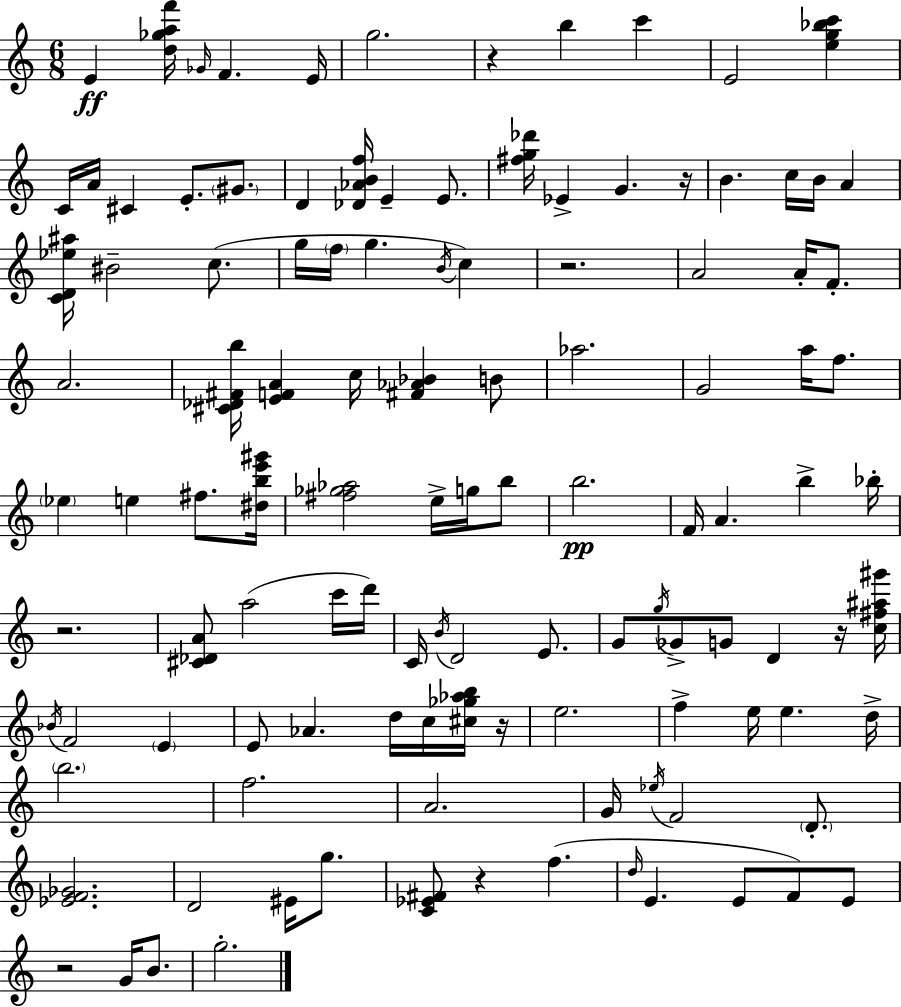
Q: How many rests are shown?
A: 8